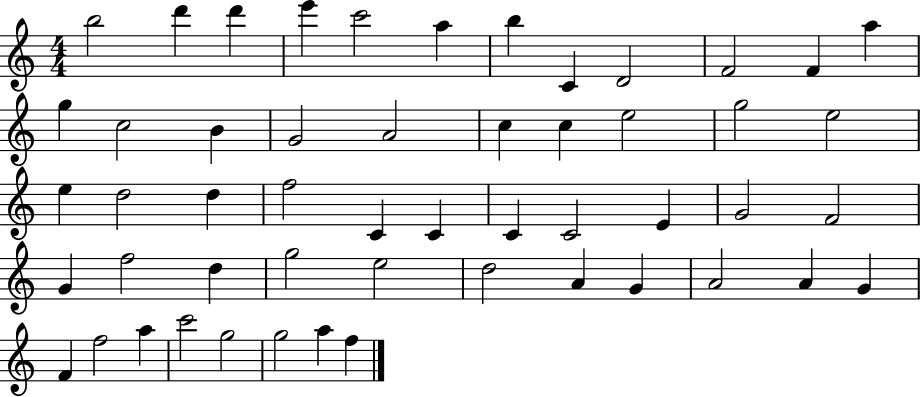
X:1
T:
M:4/4
L:1/8
K:C
b4 d'2 d'2 | e'2 c'4 a2 | b2 C2 D4 | F4 F2 a2 |
g2 c4 B2 | G4 A4 | c2 c2 e4 | g4 e4 |
e2 d4 d2 | f4 C2 C2 | C2 C4 E2 | G4 F4 |
G2 f4 d2 | g4 e4 | d4 A2 G2 | A4 A2 G2 |
F2 f4 a2 | c'4 g4 | g4 a2 f2 |]